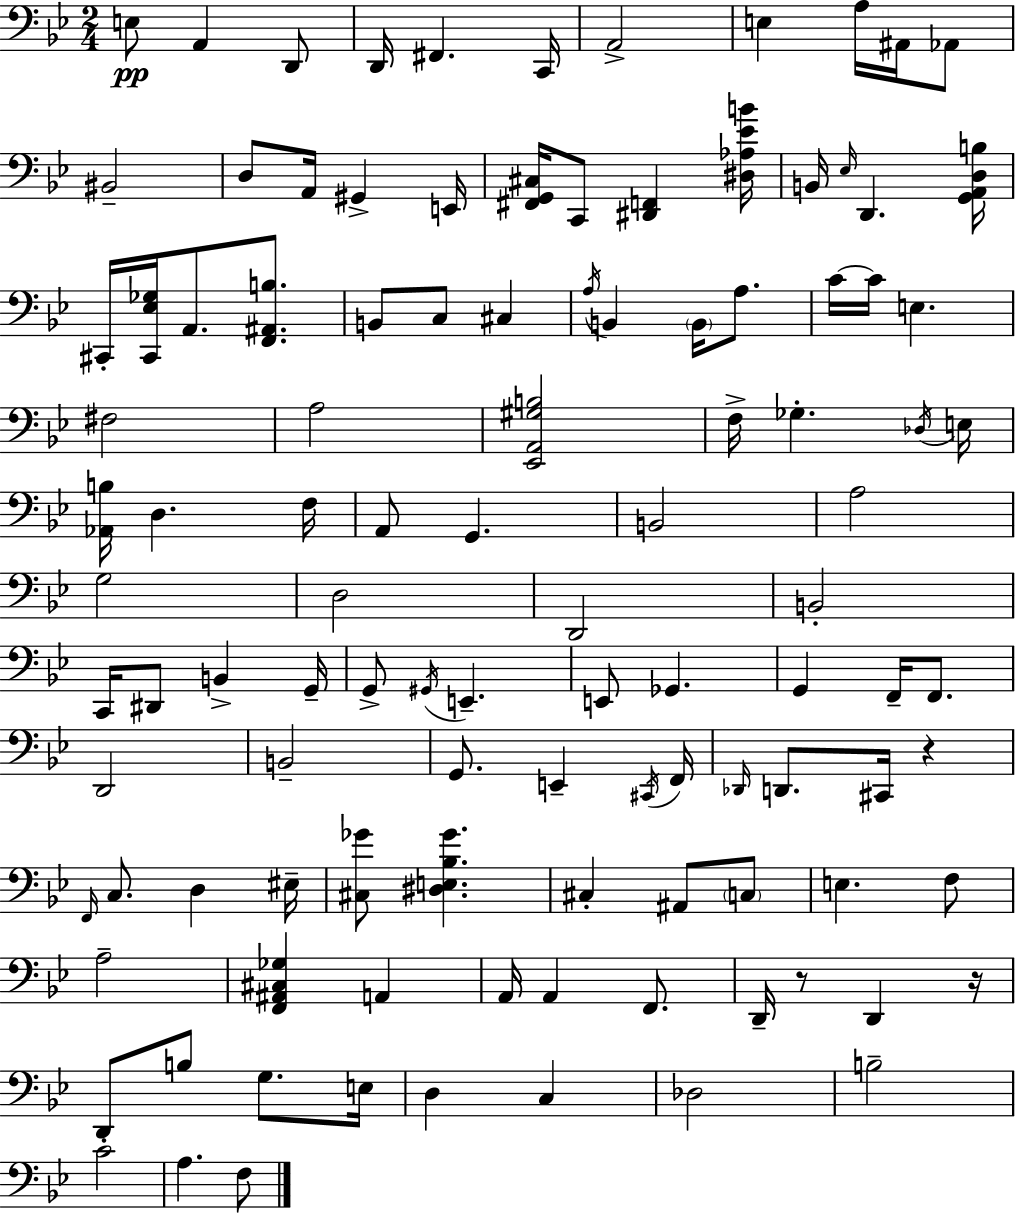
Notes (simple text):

E3/e A2/q D2/e D2/s F#2/q. C2/s A2/h E3/q A3/s A#2/s Ab2/e B#2/h D3/e A2/s G#2/q E2/s [F#2,G2,C#3]/s C2/e [D#2,F2]/q [D#3,Ab3,Eb4,B4]/s B2/s {Eb3/s} D2/q. [G2,A2,D3,B3]/s C#2/s [C#2,Eb3,Gb3]/s A2/e. [F2,A#2,B3]/e. B2/e C3/e C#3/q {A3/s} B2/q B2/s A3/e. C4/s C4/s E3/q. F#3/h A3/h [Eb2,A2,G#3,B3]/h F3/s Gb3/q. {Db3/s} E3/s [Ab2,B3]/s D3/q. F3/s A2/e G2/q. B2/h A3/h G3/h D3/h D2/h B2/h C2/s D#2/e B2/q G2/s G2/e {G#2/s} E2/q. E2/e Gb2/q. G2/q F2/s F2/e. D2/h B2/h G2/e. E2/q {C#2/s} F2/s {Db2/s} D2/e. C#2/s R/q {F2/s} C3/e. D3/q E#3/s [C#3,Gb4]/e [D#3,E3,Bb3,Gb4]/q. C#3/q A#2/e C3/e E3/q. F3/e A3/h [F2,A#2,C#3,Gb3]/q A2/q A2/s A2/q F2/e. D2/s R/e D2/q R/s D2/e B3/e G3/e. E3/s D3/q C3/q Db3/h B3/h C4/h A3/q. F3/e